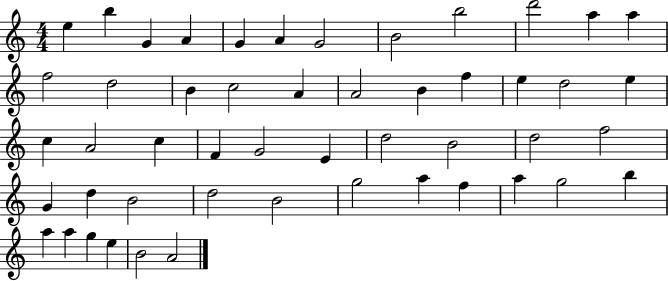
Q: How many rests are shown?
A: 0